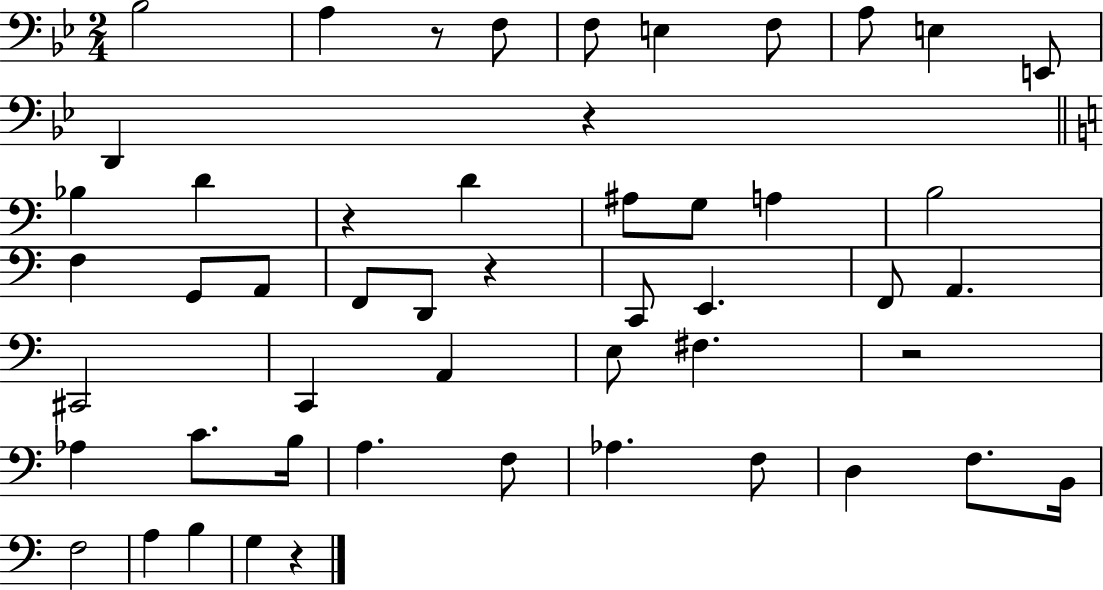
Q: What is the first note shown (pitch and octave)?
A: Bb3